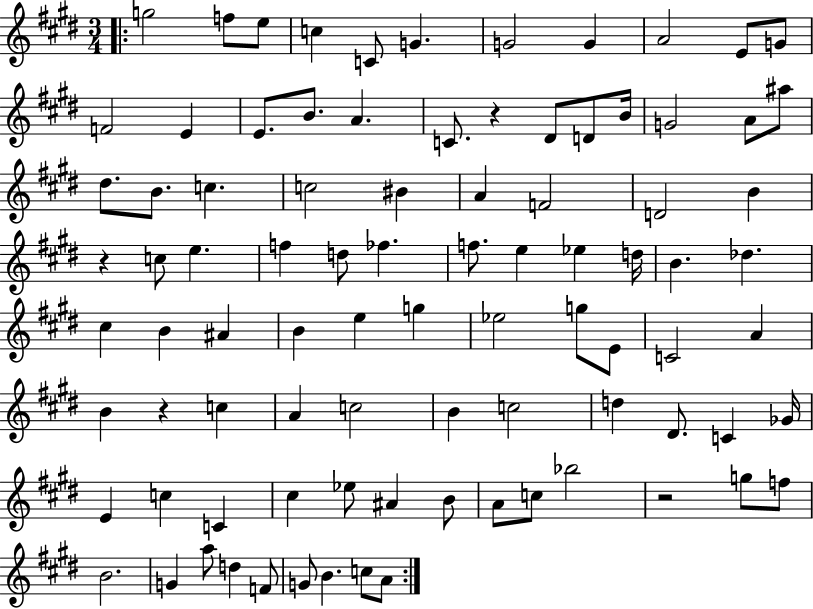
G5/h F5/e E5/e C5/q C4/e G4/q. G4/h G4/q A4/h E4/e G4/e F4/h E4/q E4/e. B4/e. A4/q. C4/e. R/q D#4/e D4/e B4/s G4/h A4/e A#5/e D#5/e. B4/e. C5/q. C5/h B#4/q A4/q F4/h D4/h B4/q R/q C5/e E5/q. F5/q D5/e Fb5/q. F5/e. E5/q Eb5/q D5/s B4/q. Db5/q. C#5/q B4/q A#4/q B4/q E5/q G5/q Eb5/h G5/e E4/e C4/h A4/q B4/q R/q C5/q A4/q C5/h B4/q C5/h D5/q D#4/e. C4/q Gb4/s E4/q C5/q C4/q C#5/q Eb5/e A#4/q B4/e A4/e C5/e Bb5/h R/h G5/e F5/e B4/h. G4/q A5/e D5/q F4/e G4/e B4/q. C5/e A4/e